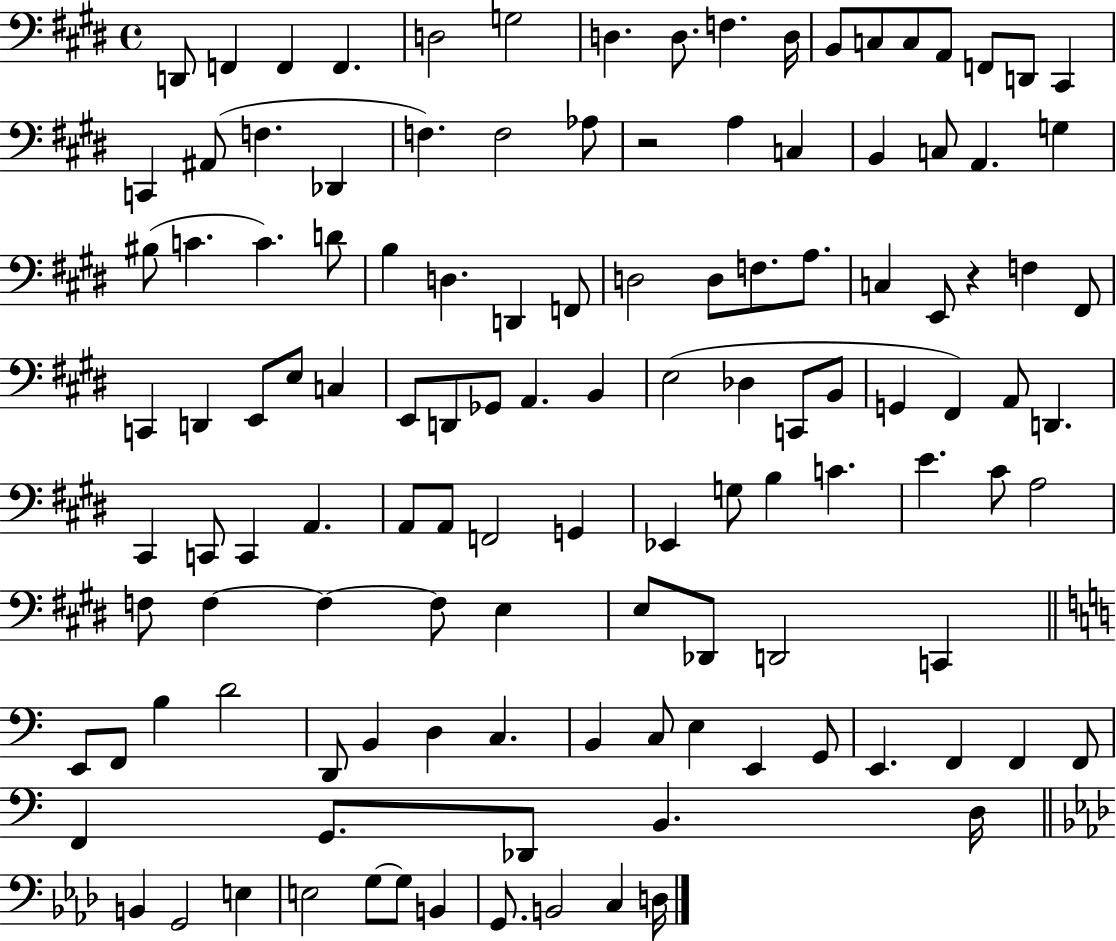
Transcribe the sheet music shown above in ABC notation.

X:1
T:
M:C
L:1/8
K:E clef=bass
=D,, =F,,2 =F,,2 =F,,3 | =D,4 =G,4 | =D,3 =D,3/2 =F,3 =D,/2 | B,, =C, =C, A,, =F,, =D,, ^C,,2 |
=C,,2 (^A,, =F,3 _D,,2 | =F,3) =F,4 _A, | z4 A,2 =C,2 | B,,2 =C, A,,3 =G,2 |
(^B, =C3 =C3) =D | B,2 =D,3 =D,,2 =F,, | =D,4 =D, =F,3/2 A,3/2 | =C,2 E,, z2 =F,2 ^F,, |
=C,,2 =D,,2 E,, E, =C,2 | E,, =D,, _G,, A,,3 B,,2 | (E,4 _D,2 =C,, B,, | =G,,2 F,,2) A,, =D,,3 |
C,,2 =C,, =C,,2 A,,3 | A,, A,, =F,,4 =G,,2 | _E,,2 =G, B,2 =C3 | E3 C A,4 |
=F, =F,2- =F,2- =F, E,2 | E, _D,, =D,,4 =C,,2 ||
K:Am clef=bass
E,, F,, B,2 D4 | D,, B,,2 D,2 C,3 | B,,2 C, E,2 E,,2 G,, | E,,3 F,,2 F,,2 F,, |
F,,2 G,,3/2 _D,, B,,3 =D,/2 ||
K:Ab clef=bass
=B,,2 G,,4 =E,2 | =E,4 G,- G, =B,,2 | G,,3/2 =B,,4 C,2 =D,/2 |]